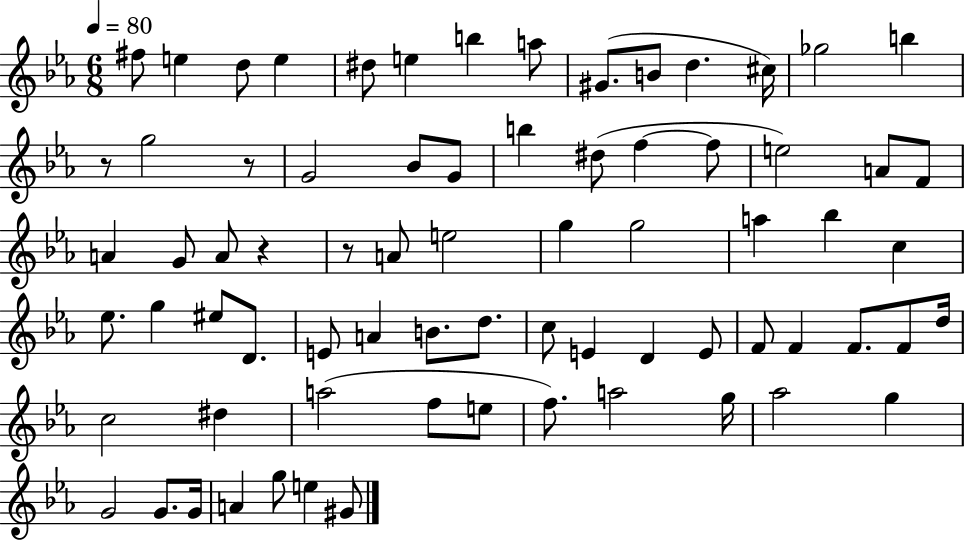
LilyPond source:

{
  \clef treble
  \numericTimeSignature
  \time 6/8
  \key ees \major
  \tempo 4 = 80
  fis''8 e''4 d''8 e''4 | dis''8 e''4 b''4 a''8 | gis'8.( b'8 d''4. cis''16) | ges''2 b''4 | \break r8 g''2 r8 | g'2 bes'8 g'8 | b''4 dis''8( f''4~ f''8 | e''2) a'8 f'8 | \break a'4 g'8 a'8 r4 | r8 a'8 e''2 | g''4 g''2 | a''4 bes''4 c''4 | \break ees''8. g''4 eis''8 d'8. | e'8 a'4 b'8. d''8. | c''8 e'4 d'4 e'8 | f'8 f'4 f'8. f'8 d''16 | \break c''2 dis''4 | a''2( f''8 e''8 | f''8.) a''2 g''16 | aes''2 g''4 | \break g'2 g'8. g'16 | a'4 g''8 e''4 gis'8 | \bar "|."
}